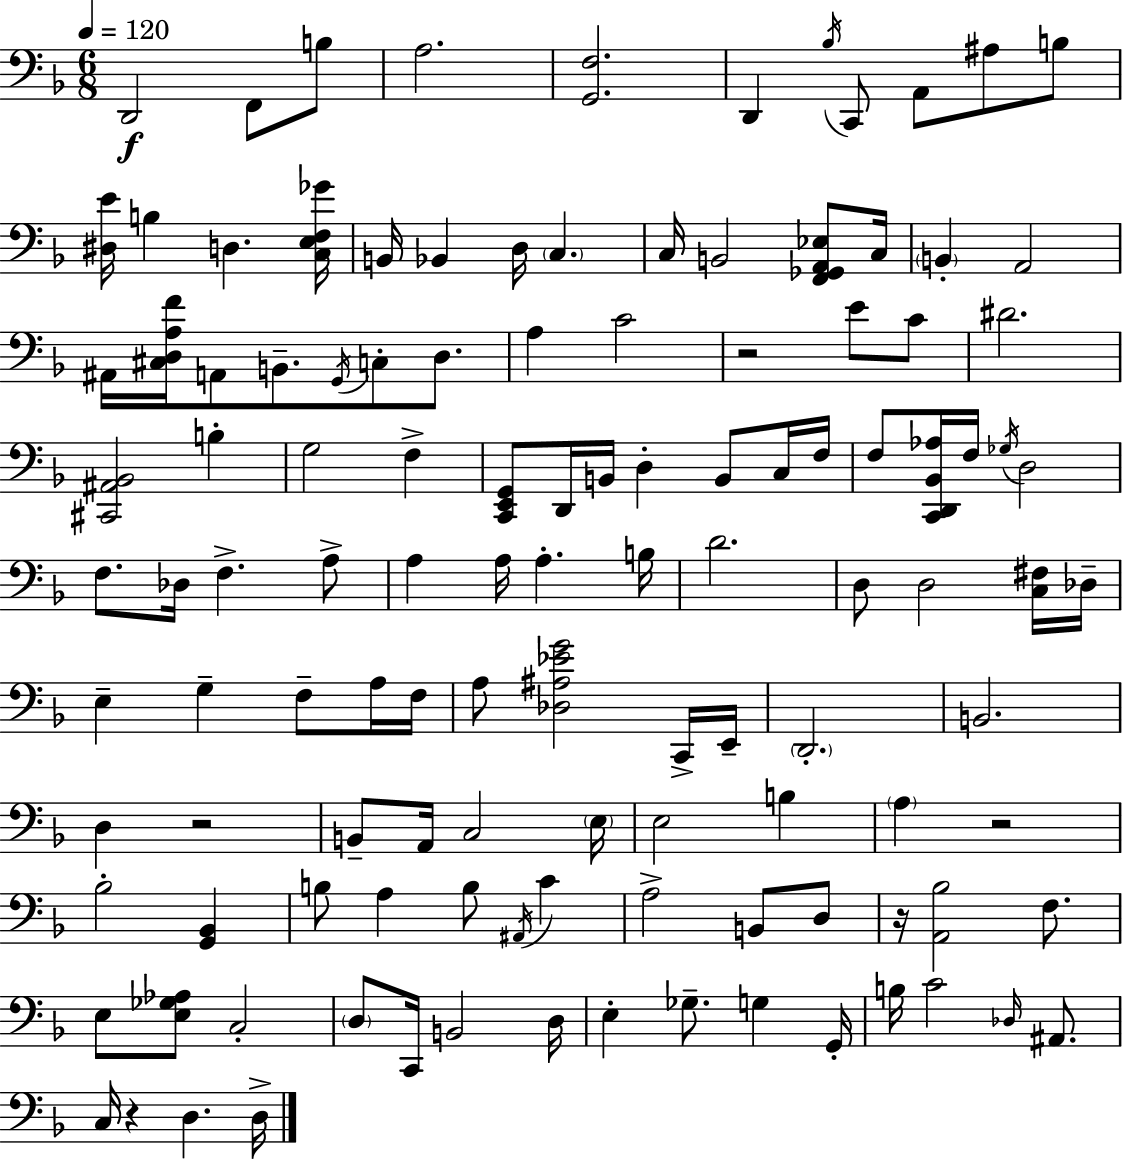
{
  \clef bass
  \numericTimeSignature
  \time 6/8
  \key f \major
  \tempo 4 = 120
  d,2\f f,8 b8 | a2. | <g, f>2. | d,4 \acciaccatura { bes16 } c,8 a,8 ais8 b8 | \break <dis e'>16 b4 d4. <c e f ges'>16 | b,16 bes,4 d16 \parenthesize c4. | c16 b,2 <f, ges, a, ees>8 c16 | \parenthesize b,4-. a,2 | \break ais,16 <cis d a f'>16 a,8 b,8.-- \acciaccatura { g,16 } c8-. d8. | a4 c'2 | r2 e'8 c'8 | dis'2. | \break <cis, ais, bes,>2 b4-. | g2 f4-> | <c, e, g,>8 d,16 b,16 d4-. b,8 c16 f16 | f8 <c, d, bes, aes>16 f16 \acciaccatura { ges16 } d2 | \break f8. des16 f4.-> a8-> | a4 a16 a4.-. b16 | d'2. | d8 d2 <c fis>16 des16-- | \break e4-- g4-- f8-- a16 f16 | a8 <des ais ees' g'>2 c,16-> e,16-- | \parenthesize d,2.-. | b,2. | \break d4 r2 | b,8-- a,16 c2 \parenthesize e16 | e2 b4 | \parenthesize a4 r2 | \break bes2-. <g, bes,>4 | b8 a4 b8 \acciaccatura { ais,16 } c'4 | a2-> b,8 d8 | r16 <a, bes>2 f8. | \break e8 <e ges aes>8 c2-. | \parenthesize d8 c,16 b,2 d16 | e4-. ges8.-- g4 g,16-. | b16 c'2 \grace { des16 } ais,8. | \break c16 r4 d4. d16-> | \bar "|."
}